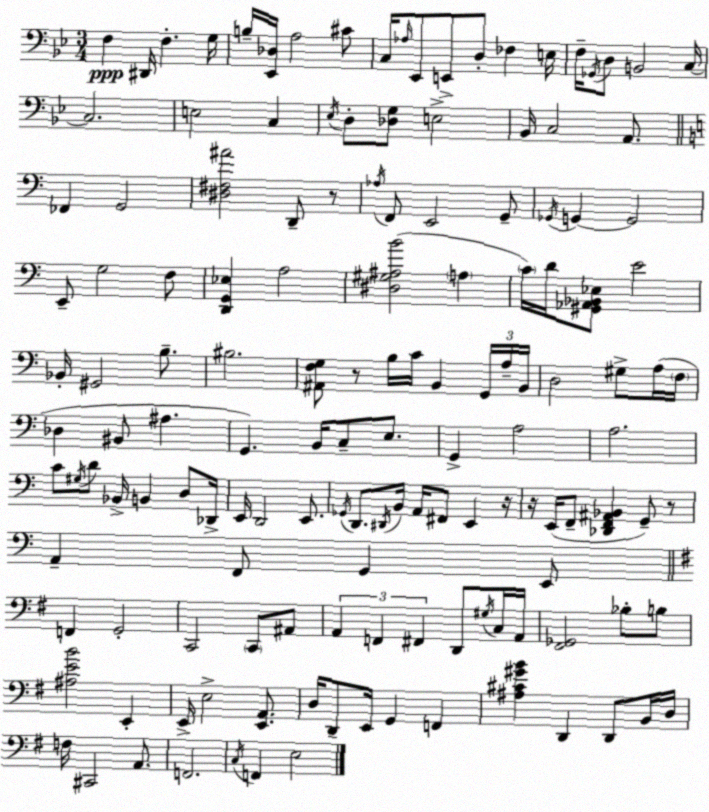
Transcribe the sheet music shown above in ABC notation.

X:1
T:
M:3/4
L:1/8
K:Gm clef=bass
!ppp!F,2 ^D,,/2 .F,3 G,/2 | !tenuto!=B,/2 [E,,_D,]/2 A,4 ^C | C,/2 {_A,/2} E,, !accent!=E,, .D, _F,2 =E,/2 | !tenuto!F,/2 {/_G,,/2} D, =B,,4 C,/2- |
C,6 | =E,4 C,2 | {/E,/2} .D, [_D,G,] !accent!=E,4 | B,,/2 C,4 A,,3/2 ||
K:Am clef=bass
_F,,2 G,,4 | [^D,^F,^A]4 !tenuto!=D,, z | {/_A,/2} F,, E,,4 !tenuto!G,, | {/_G,,/2} =G,,2- =G,,4 |
!tenuto!E,, G,4 F, | [D,,G,,_E,]2 A,4 | ([^D,^G,^A,B]4 =A,2 | C/2) D/2 [^G,,_A,,_B,,_E,] =E4 |
._B,,/2 ^G,,4 !tenuto!=B,3/2 | ^B,6 | [^A,,F,G,] z B,/2 C/2 B,,2 (3G,,/2 !tenuto!=A,/2 B,,/2 | D,4 !accent!^G, (A,/2 F,/2 |
_D,2 ^B,, ^A,3 | G,,3) B,,/2 !tenuto!C, E,3/2 | !accent!G,,2 A,4 | A,6 |
C {/^G,/2} D !accent!_B,,/2 =B,,2 D, !accent!_D,,/2 | E,,/2 D,,4 E,,3/2 | {/_G,,/2} D,,3/2 {/^D,,/2} B,,/2 A,,/2 ^F,, E,,2 z/2 | z/2 (E,,/2 !tenuto!F,, [_D,,F,,^A,,_B,,]2 !tenuto!G,,) z |
!tenuto!A,,2 F,, G,,2 E,, ||
K:Em clef=bass
=F,,2 .G,,4 | C,,4 C,, ^A,, | (3A,,2 =F,,2 ^F,,2 D,, {/^G,/2} C,/2 A,,/2 | [F,,_G,,]4 ._B, =B, |
[^A,EB]4 .E,,2 | !accent!E,,/2 !accent!E,4 [E,,A,,]3/2 | D,/2 !tenuto!D,, E,,/2 G,,2 =F,,2 | [^A,^C^GB]2 D,,2 D,, B,,/2 D,/2 |
=F,/2 ^C,,4 A,,3/2 | =F,,6 | {/C,/2} =F,,2 E,4 |]